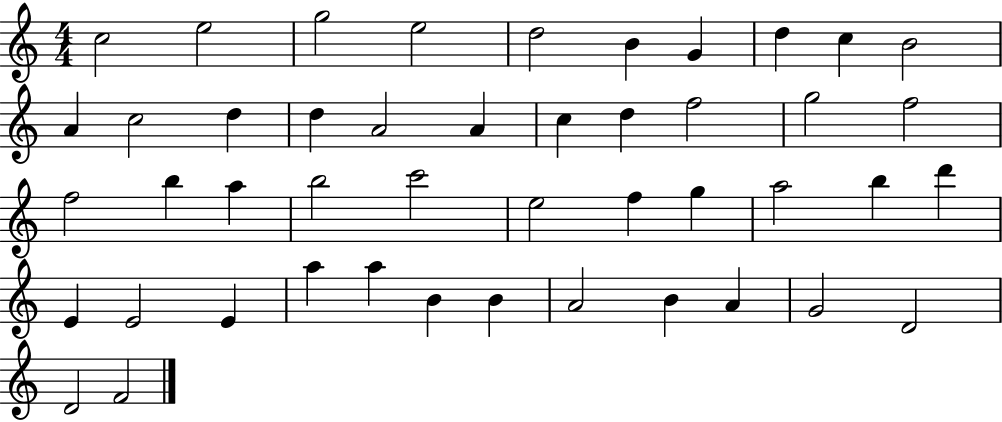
{
  \clef treble
  \numericTimeSignature
  \time 4/4
  \key c \major
  c''2 e''2 | g''2 e''2 | d''2 b'4 g'4 | d''4 c''4 b'2 | \break a'4 c''2 d''4 | d''4 a'2 a'4 | c''4 d''4 f''2 | g''2 f''2 | \break f''2 b''4 a''4 | b''2 c'''2 | e''2 f''4 g''4 | a''2 b''4 d'''4 | \break e'4 e'2 e'4 | a''4 a''4 b'4 b'4 | a'2 b'4 a'4 | g'2 d'2 | \break d'2 f'2 | \bar "|."
}